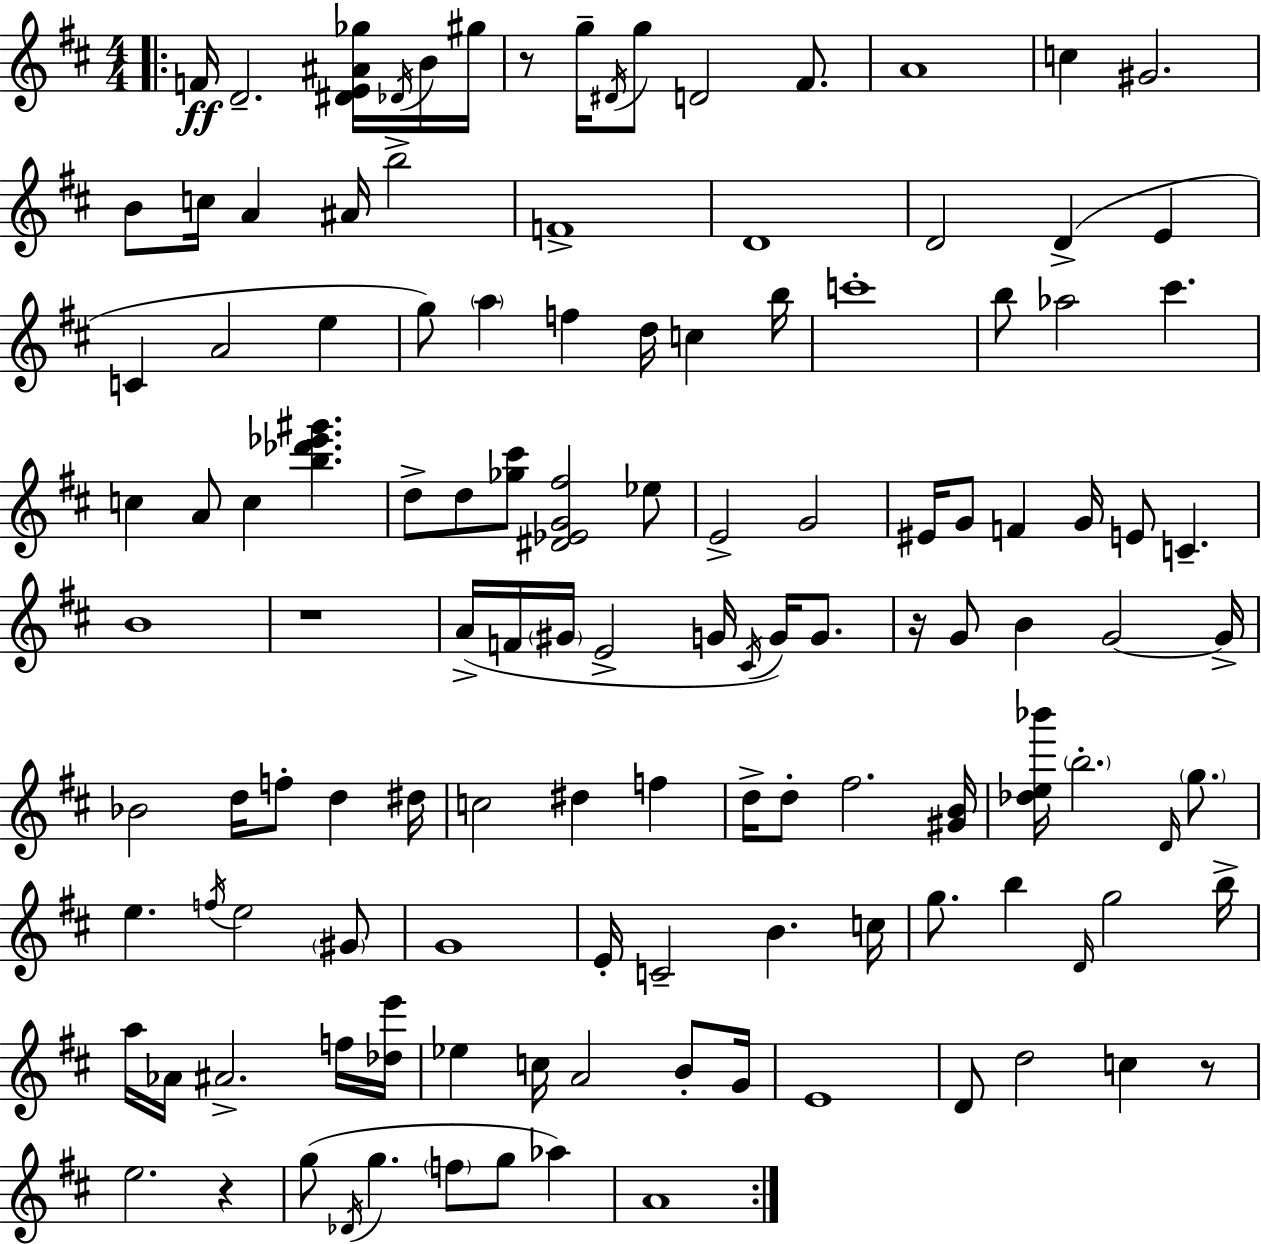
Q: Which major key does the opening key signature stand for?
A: D major